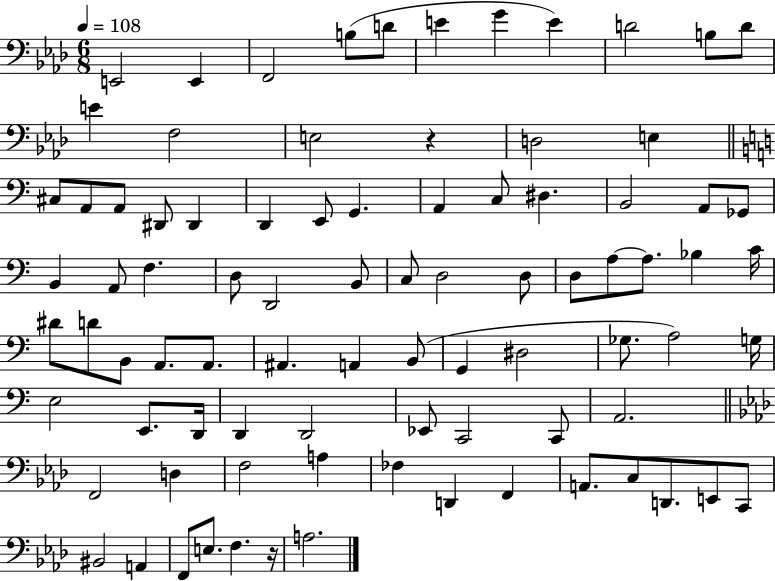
E2/h E2/q F2/h B3/e D4/e E4/q G4/q E4/q D4/h B3/e D4/e E4/q F3/h E3/h R/q D3/h E3/q C#3/e A2/e A2/e D#2/e D#2/q D2/q E2/e G2/q. A2/q C3/e D#3/q. B2/h A2/e Gb2/e B2/q A2/e F3/q. D3/e D2/h B2/e C3/e D3/h D3/e D3/e A3/e A3/e. Bb3/q C4/s D#4/e D4/e B2/e A2/e. A2/e. A#2/q. A2/q B2/e G2/q D#3/h Gb3/e. A3/h G3/s E3/h E2/e. D2/s D2/q D2/h Eb2/e C2/h C2/e A2/h. F2/h D3/q F3/h A3/q Fb3/q D2/q F2/q A2/e. C3/e D2/e. E2/e C2/e B#2/h A2/q F2/e E3/e. F3/q. R/s A3/h.